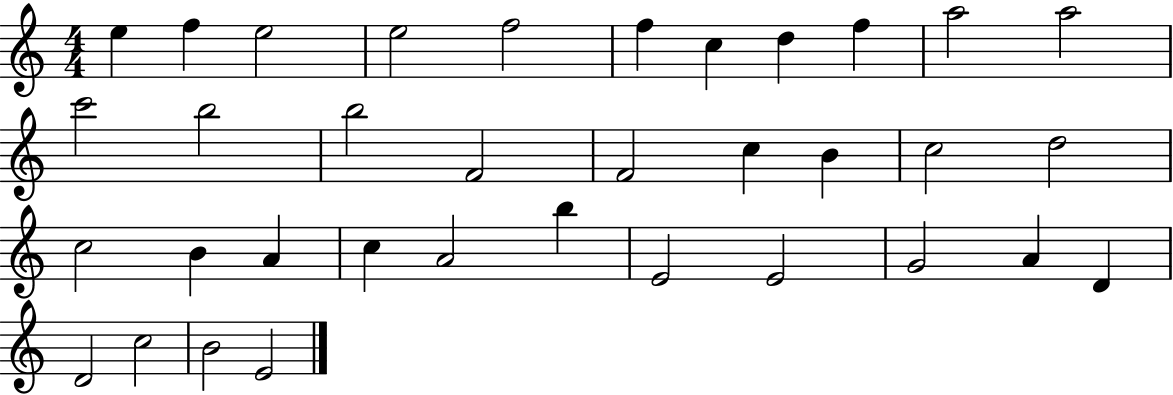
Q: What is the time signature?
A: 4/4